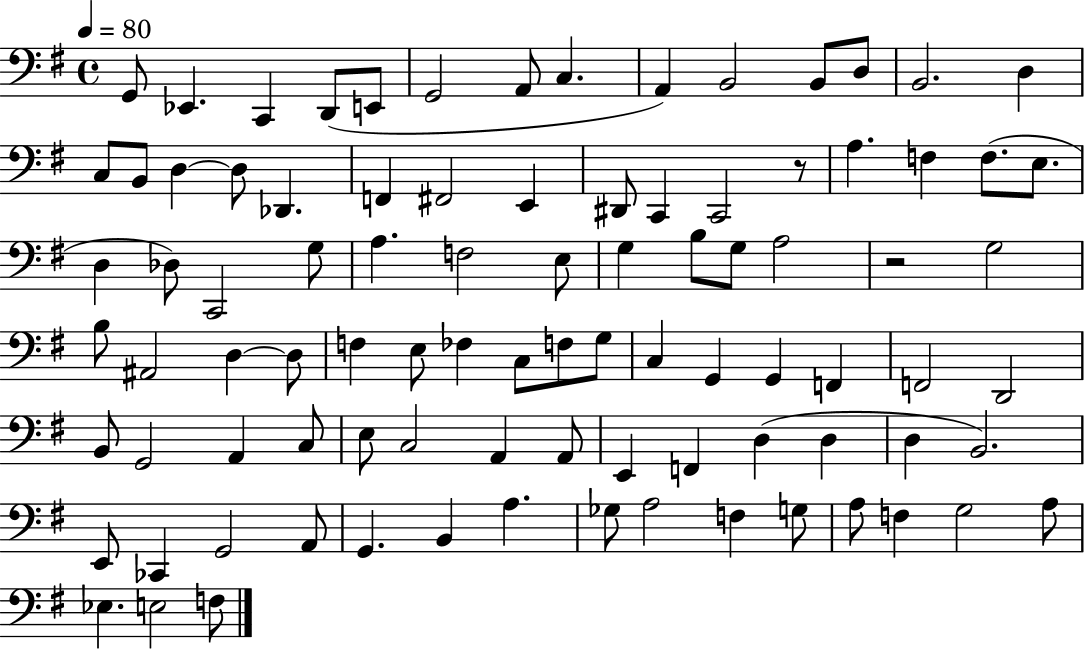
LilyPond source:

{
  \clef bass
  \time 4/4
  \defaultTimeSignature
  \key g \major
  \tempo 4 = 80
  g,8 ees,4. c,4 d,8( e,8 | g,2 a,8 c4. | a,4) b,2 b,8 d8 | b,2. d4 | \break c8 b,8 d4~ d8 des,4. | f,4 fis,2 e,4 | dis,8 c,4 c,2 r8 | a4. f4 f8.( e8. | \break d4 des8) c,2 g8 | a4. f2 e8 | g4 b8 g8 a2 | r2 g2 | \break b8 ais,2 d4~ d8 | f4 e8 fes4 c8 f8 g8 | c4 g,4 g,4 f,4 | f,2 d,2 | \break b,8 g,2 a,4 c8 | e8 c2 a,4 a,8 | e,4 f,4 d4( d4 | d4 b,2.) | \break e,8 ces,4 g,2 a,8 | g,4. b,4 a4. | ges8 a2 f4 g8 | a8 f4 g2 a8 | \break ees4. e2 f8 | \bar "|."
}